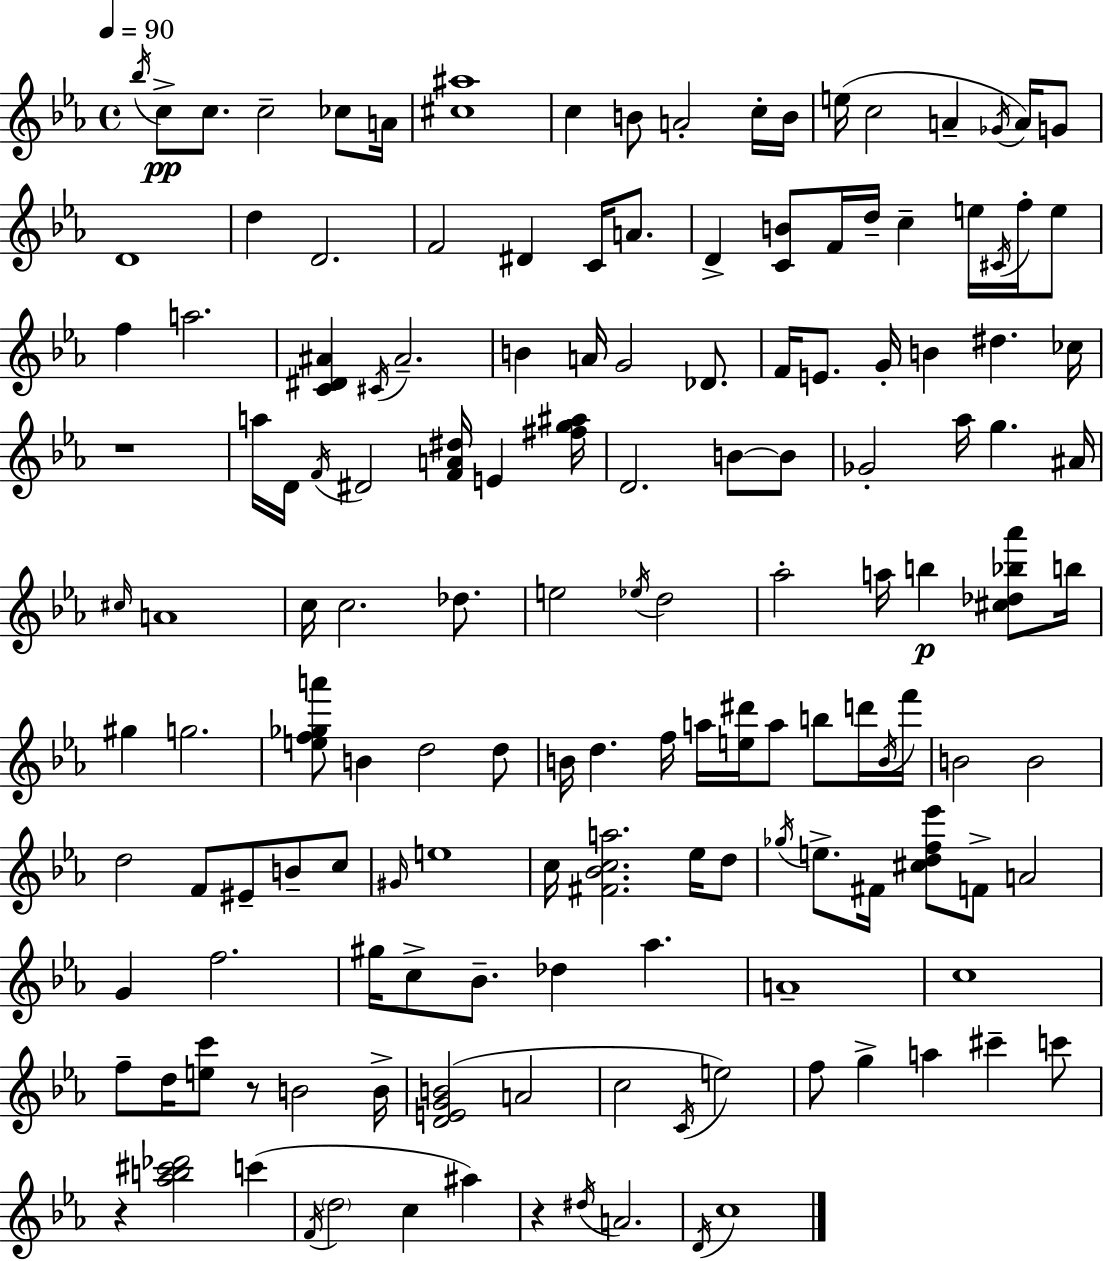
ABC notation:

X:1
T:
M:C
L:1/8
Q:1/4=90
K:Eb
{/b/2} !pp!!accent!c c3/2 !tenuto!c4 _c =A/2 | [^c^a]8 | c2 =B .=A4 .c/2 =B/2 | (=e/2 c4 !tenuto!=A2 {/_G/2} =A/2) =G |
D8 | d2 D6 | F4 ^D2 C/2 =A3/2 | !accent!D2 [C=B] F/2 !tenuto!d/2 !tenuto!c2 =e/2 {/^C/2} .f/2 =e |
f2 =a6 | [C^D^A]2 {/^C/2} !tenuto!^A6 | =B2 =A/2 G4 _D3/2 | F/2 =E3/2 .G/2 =B2 ^d3 _c/2 |
z8 | =a/2 D/2 {/F/2} ^D4 [F=A^d]/2 =E2 [^fg^a]/2 | D6 =B- =B | ._G4 a/2 =g3 ^A/2 |
{^c/2} =A8 | c/2 c6 _d3/2 | =e4 {/_e/2} d4 | .a4 =a/2 !p!=b2 [^c_d_b_a'] =b/2 |
^g2 =g6 | [=ef_g=a'] =B2 d4 d | =B/2 d3 f/2 =a/2 [=e^d']/2 =a =b =d'/2 {/=B/2} f'/2 | =B4 =B4 |
d4 F !tenuto!^E !tenuto!=B c | {^G/2} =e8 | c/2 [^FBc=a]6 e/2 d | {/_g/2} !accent!=e3/2 ^F/2 [^cd=f_e'] !accent!=F =A4 |
G2 f6 | ^g/2 !accent!c !tenuto!B3/2 _d2 a3 | !tenuto!=A8 | c8 |
!tenuto!f d/2 [=ec'] z =B4 !accent!=B/2 | ([D=EG=B]4 =A4 | c4 {/C/2} =e4) | f !accent!g2 =a2 !tenuto!^c'2 =c' |
z2 [a=b^c'_d']4 (=c'2 | {/F/2} d4 c2 ^a2) | z2 {/^d/2} =A6 | {/D/2} c8 |]